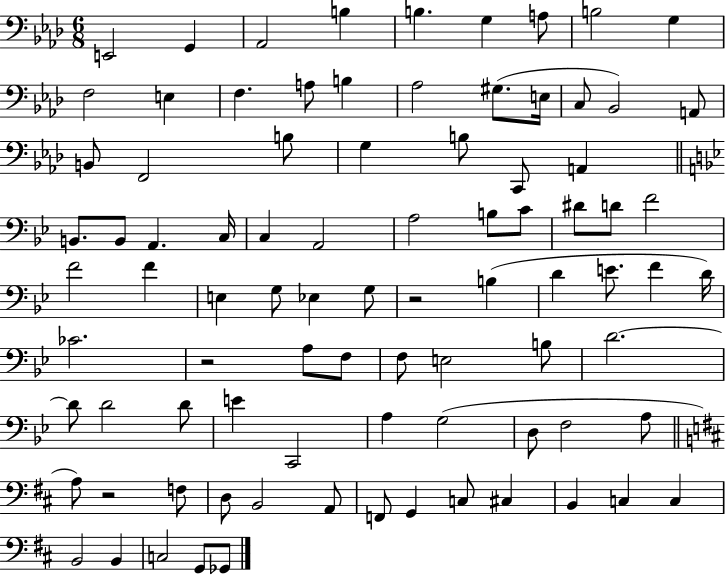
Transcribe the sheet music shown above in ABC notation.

X:1
T:
M:6/8
L:1/8
K:Ab clef=bass
=E,,4 G,,2 | A,,4 =B,2 | =B,3 G,2 =A, | =B,4 G,2 |
F,4 =E,2 | F,3 =A, =B,2 | A,4 (^G,3/2 =E,/2 | C, B,,4) =A,, |
=B,, F,,4 =B, | G,2 =B, C,, =A,,2 ||
K:Bb clef=bass
=B,,3/2 =B,, A,,3 C,/2 | C,2 A,,4 | A,4 =B, C | ^D =D F4 |
F4 F2 | =E,2 G, _E,2 G, | z4 (=B,2 | D2 =E3/2 F2 D/2) |
_C6 | z4 A, F, | F, =E,4 =B, | D6- |
D D4 D | =E2 C,,4 | A,2 (G,4 | D, F,4 A, ||
K:D clef=bass
A,) z4 =F, | D, B,,4 A,, | =F,, G,,2 =C, ^C,2 | B,,2 =C,2 =C,2 |
B,,4 B,,2 | =C,4 G,, _G,, |]